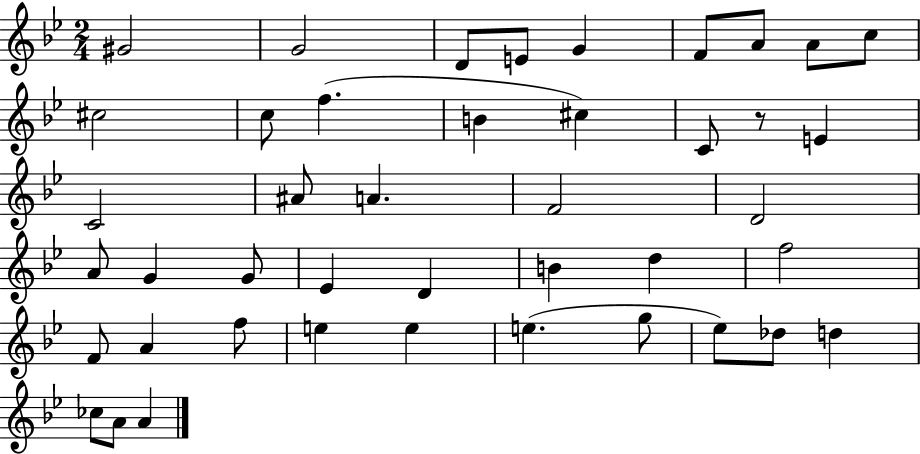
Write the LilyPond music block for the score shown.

{
  \clef treble
  \numericTimeSignature
  \time 2/4
  \key bes \major
  gis'2 | g'2 | d'8 e'8 g'4 | f'8 a'8 a'8 c''8 | \break cis''2 | c''8 f''4.( | b'4 cis''4) | c'8 r8 e'4 | \break c'2 | ais'8 a'4. | f'2 | d'2 | \break a'8 g'4 g'8 | ees'4 d'4 | b'4 d''4 | f''2 | \break f'8 a'4 f''8 | e''4 e''4 | e''4.( g''8 | ees''8) des''8 d''4 | \break ces''8 a'8 a'4 | \bar "|."
}